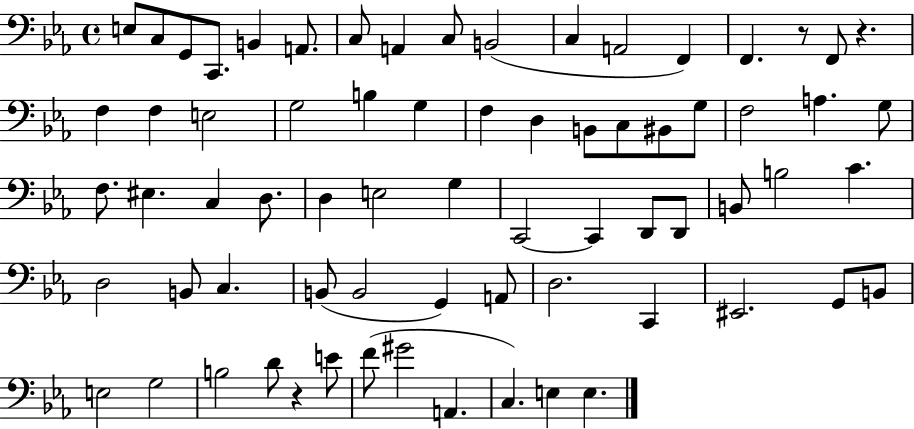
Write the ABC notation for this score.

X:1
T:
M:C
L:1/8
K:Eb clef=bass
=E, C, G,, C,,3/2 =B,,2 =A,,3/2 | C, =A,,2 C, (=B,,4 | C,2 =A,,4 F,,2) | F,,3 z F,, z3 |
F,2 F,2 =E,4 | G,4 =B,2 G,2 | F,2 D,2 =B,, C, ^B,, G, | F,4 =A,3 G, |
F,3/2 ^E,3 C,2 D,3/2 | D,2 =E,4 G,2 | C,,4- C,,2 D,, D,, | =B,, =B,4 C3 |
D,4 =B,, C,3 | (=B,, =B,,4 G,,2) =A,, | D,6 C,,2 | ^E,,6 G,, =B,, |
=E,4 G,4 | =B,4 D z2 =E | (F ^G4 =A,,3 | C,3) =E,2 =E,3 |]